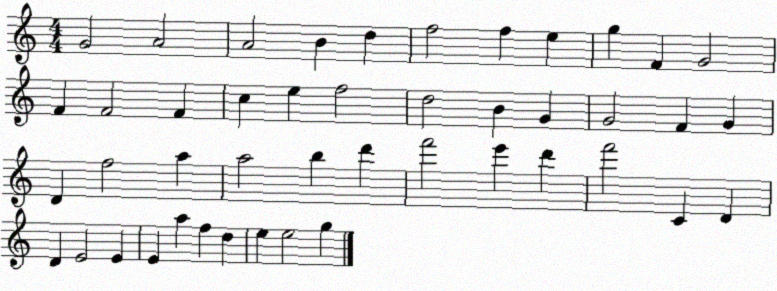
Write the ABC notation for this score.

X:1
T:
M:4/4
L:1/8
K:C
G4 A4 | A4 B2 d2 | f4 f2 e2 | g2 F2 G4 |
F2 F4 F2 | c2 e2 f4 | d4 B2 G2 | G4 F2 G2 |
D2 f4 a2 | a4 b2 d'2 | f'4 e'2 d'2 | f'4 C2 D2 |
D2 E4 E2 | E2 a2 f2 d2 | e2 e4 g2 |]